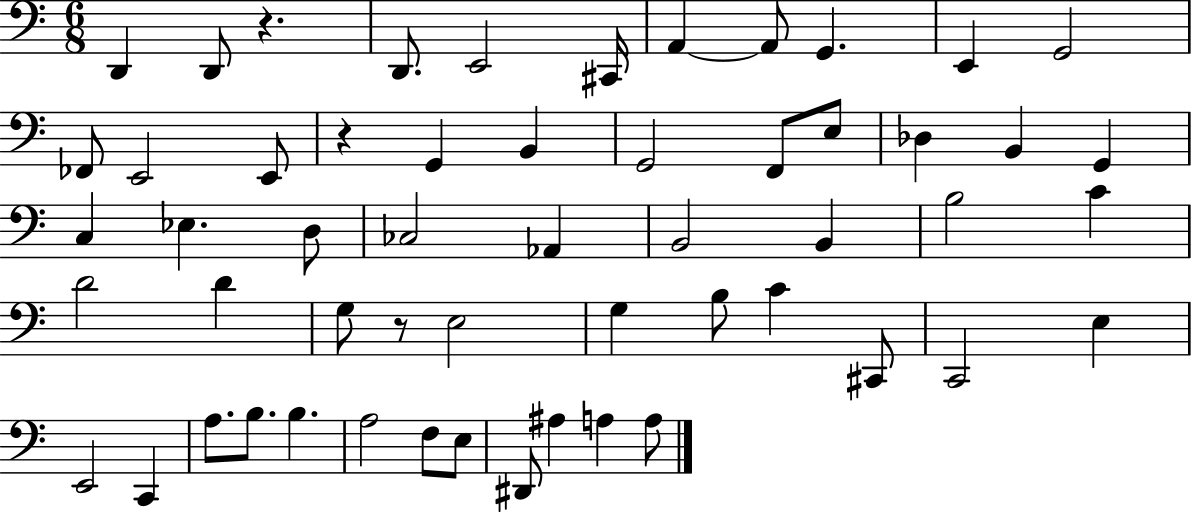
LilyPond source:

{
  \clef bass
  \numericTimeSignature
  \time 6/8
  \key c \major
  d,4 d,8 r4. | d,8. e,2 cis,16 | a,4~ a,8 g,4. | e,4 g,2 | \break fes,8 e,2 e,8 | r4 g,4 b,4 | g,2 f,8 e8 | des4 b,4 g,4 | \break c4 ees4. d8 | ces2 aes,4 | b,2 b,4 | b2 c'4 | \break d'2 d'4 | g8 r8 e2 | g4 b8 c'4 cis,8 | c,2 e4 | \break e,2 c,4 | a8. b8. b4. | a2 f8 e8 | dis,8 ais4 a4 a8 | \break \bar "|."
}